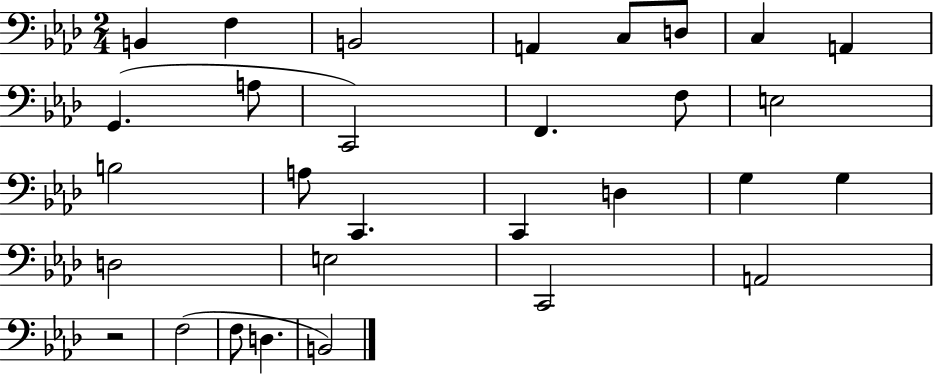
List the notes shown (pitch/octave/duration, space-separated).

B2/q F3/q B2/h A2/q C3/e D3/e C3/q A2/q G2/q. A3/e C2/h F2/q. F3/e E3/h B3/h A3/e C2/q. C2/q D3/q G3/q G3/q D3/h E3/h C2/h A2/h R/h F3/h F3/e D3/q. B2/h